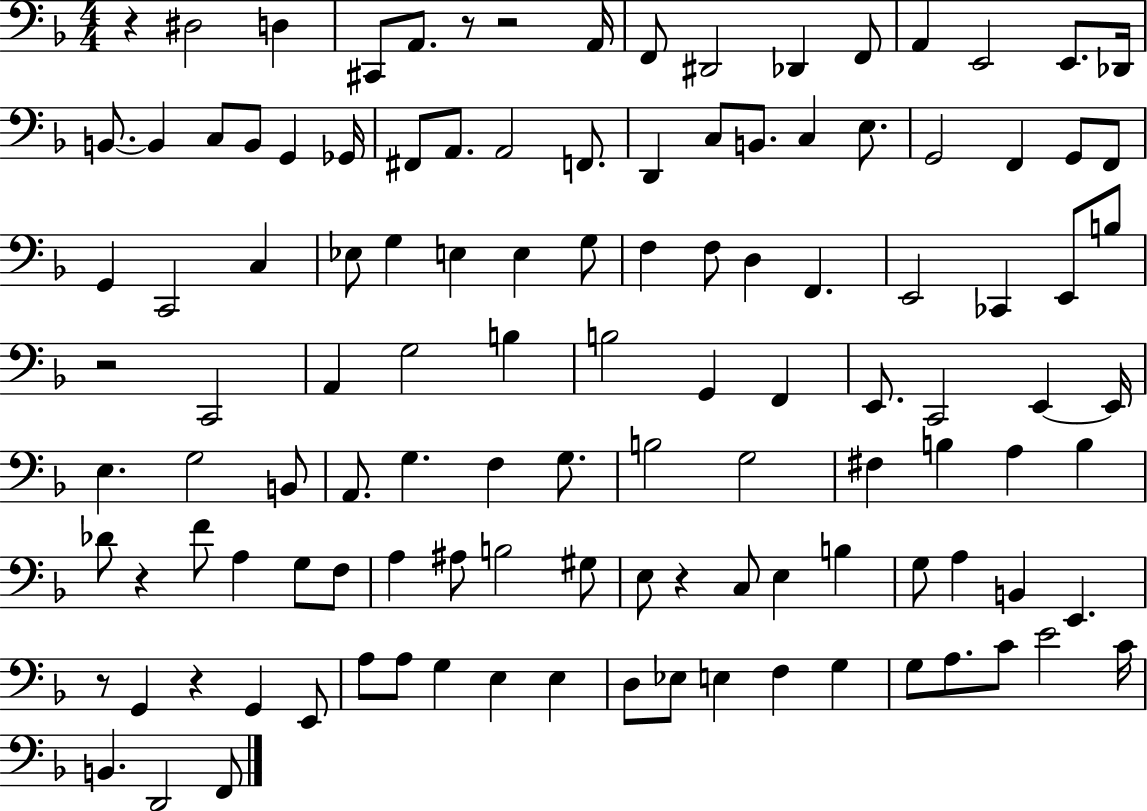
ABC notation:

X:1
T:
M:4/4
L:1/8
K:F clef=bass
z2 ^D,4 =D,2 | ^C,, A,,3/2 z z4 A,,/2 | F,, ^D,,4 _D,,2 F,, | A,,2 E,,4 E,,3/2 _D,,/2 |
=B,,3/2- =B,,2 C, =B,, G,,2 _G,,/2 | ^F,, A,,3/2 A,,4 =F,,3/2 | D,,2 C, =B,,3/2 C,2 E,3/2 | G,,4 F,,2 G,, F,, |
G,,2 C,,4 C,2 | _E, G,2 =E,2 =E,2 G, | F,2 F, D,2 F,,3 | E,,4 _C,,2 E,, =B, |
z4 C,,4 | A,,2 G,4 =B,2 | =B,4 G,,2 F,,2 | E,,3/2 C,,4 E,,2- E,,/2 |
E,3 G,4 =B,, | A,,3/2 G,3 F,2 G,3/2 | =B,4 G,4 | ^F,2 =B,2 A,2 =B,2 |
_D z2 F A,2 G, F, | A,2 ^A, =B,4 ^G, | E, z2 C, E,2 =B,2 | G, A,2 =B,,2 E,,3 |
z G,,2 z2 G,,2 E,, | A, A, G,2 E,2 E,2 | D, _E, =E,2 F,2 G,2 | G, A,3/2 C E4 C/2 |
=B,,3 D,,4 F,, |]